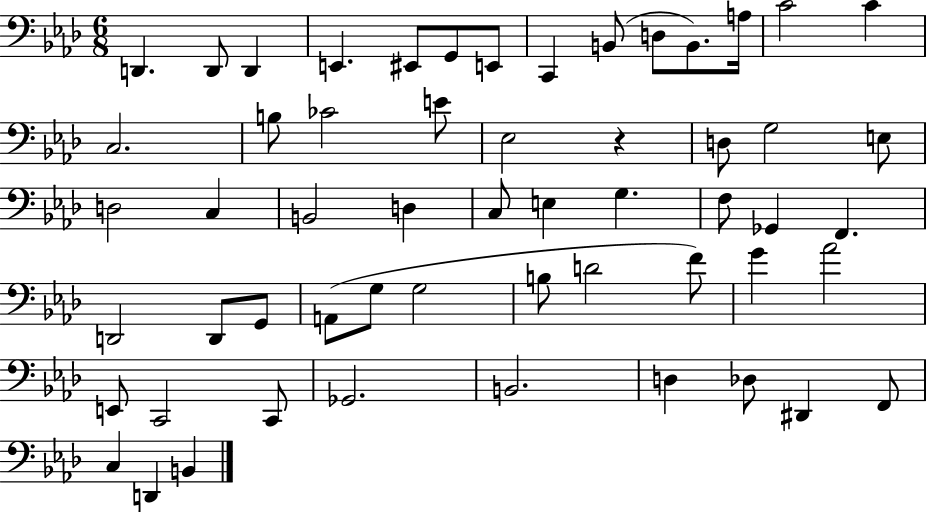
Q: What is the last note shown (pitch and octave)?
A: B2